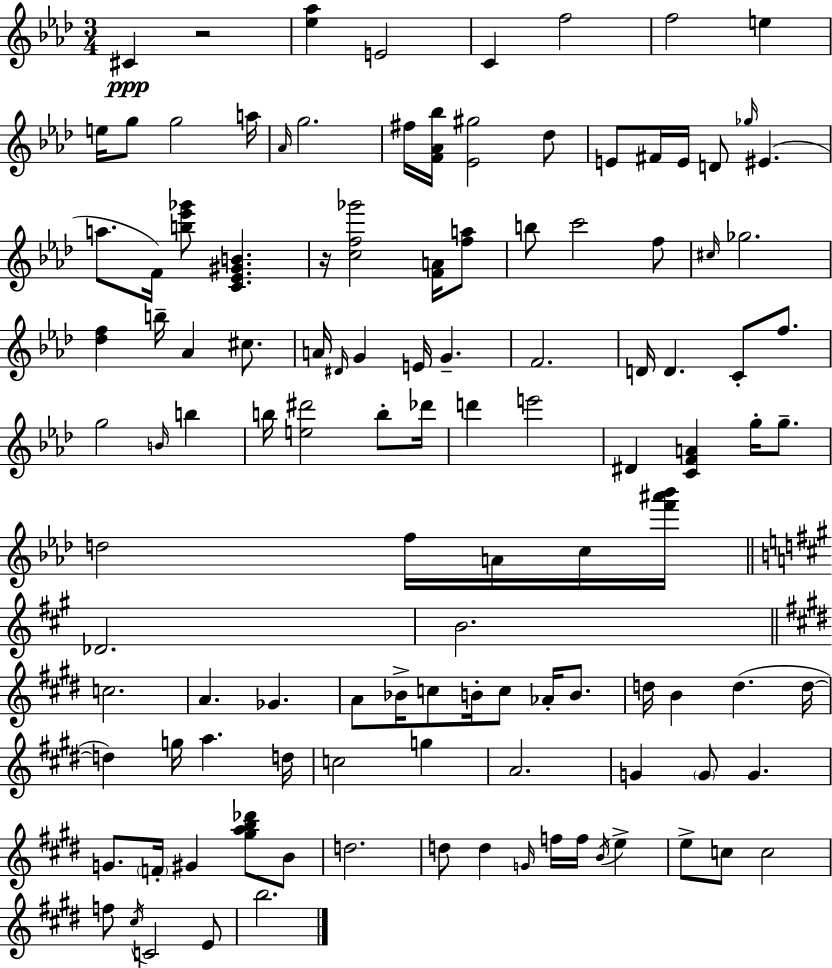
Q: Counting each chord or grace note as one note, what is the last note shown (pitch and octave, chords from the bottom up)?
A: B5